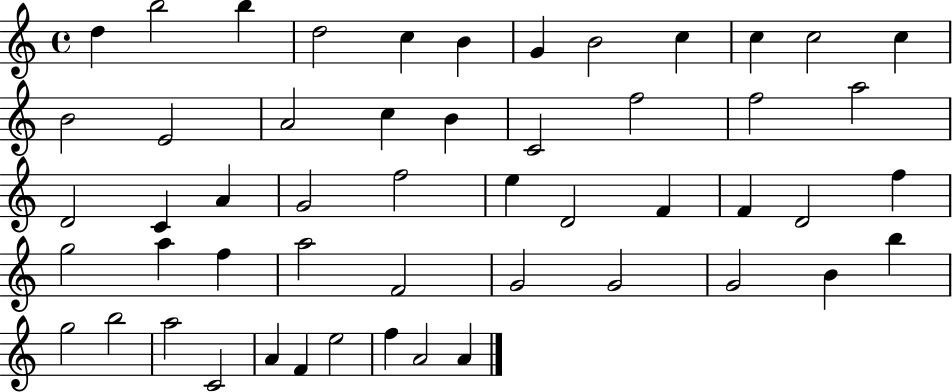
D5/q B5/h B5/q D5/h C5/q B4/q G4/q B4/h C5/q C5/q C5/h C5/q B4/h E4/h A4/h C5/q B4/q C4/h F5/h F5/h A5/h D4/h C4/q A4/q G4/h F5/h E5/q D4/h F4/q F4/q D4/h F5/q G5/h A5/q F5/q A5/h F4/h G4/h G4/h G4/h B4/q B5/q G5/h B5/h A5/h C4/h A4/q F4/q E5/h F5/q A4/h A4/q